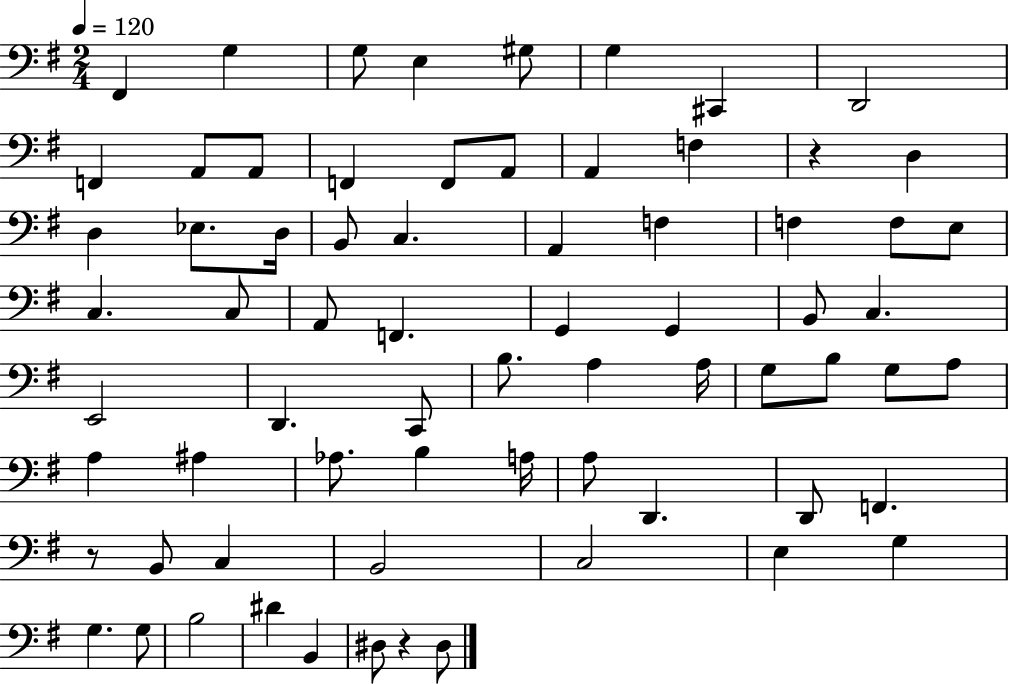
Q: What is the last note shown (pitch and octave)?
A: D#3